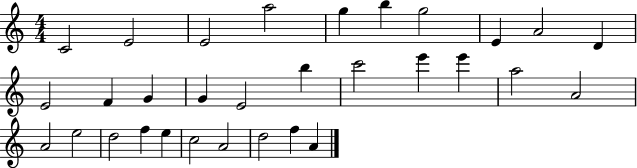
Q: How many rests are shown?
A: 0